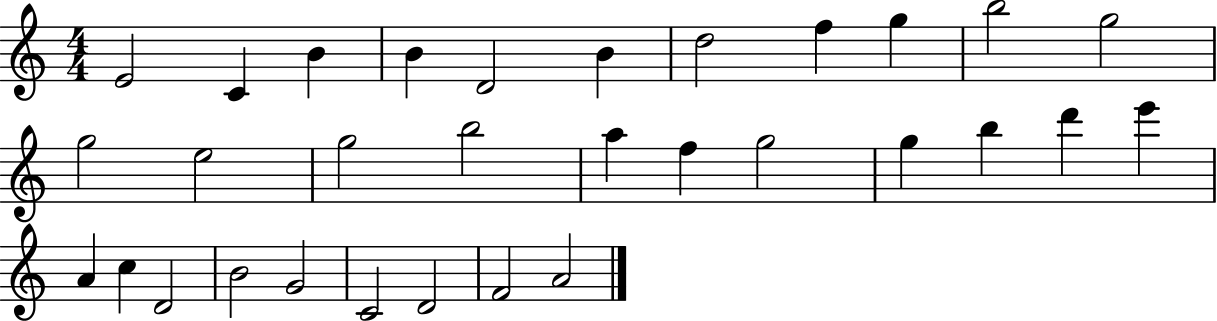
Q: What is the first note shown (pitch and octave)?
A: E4